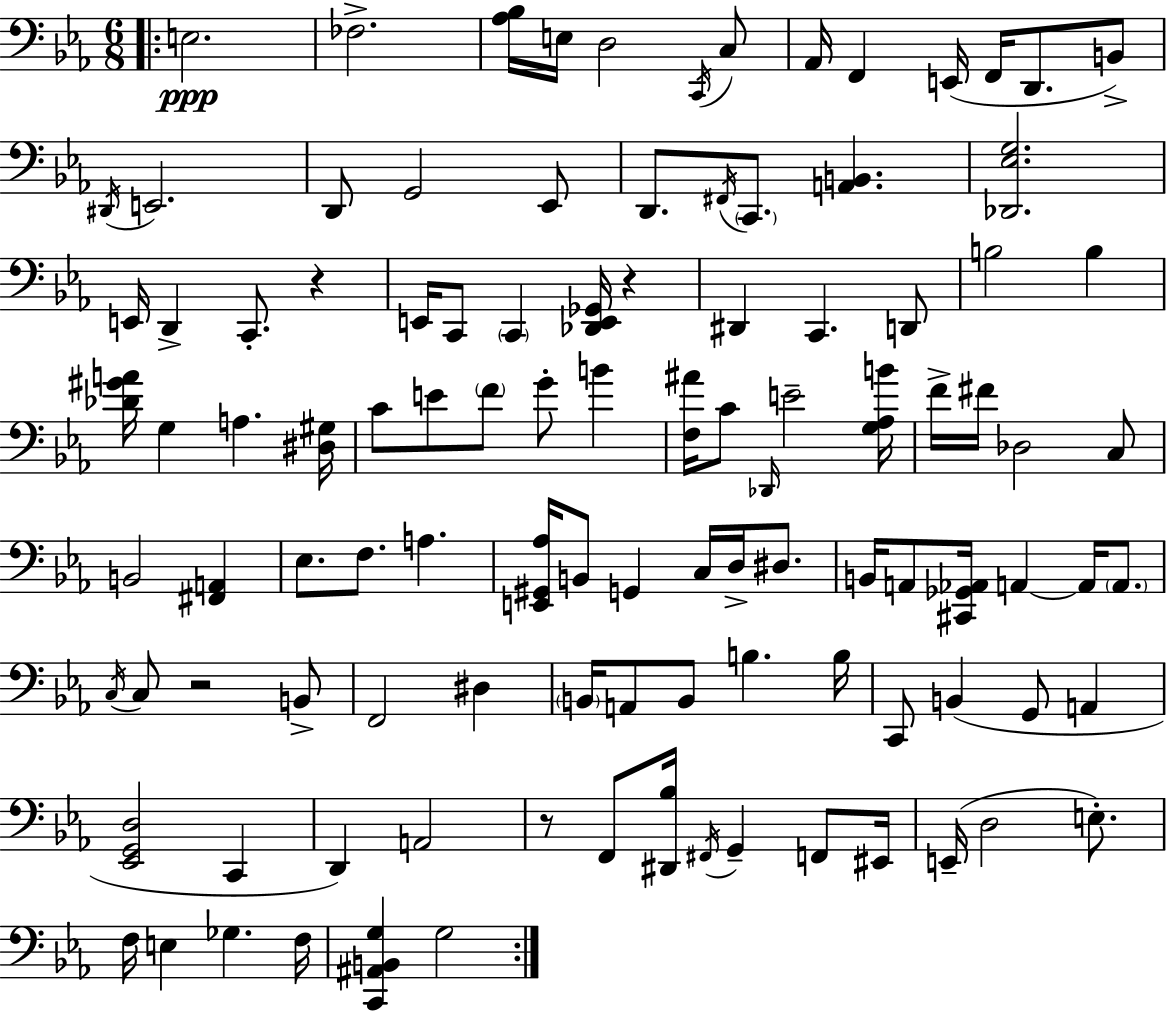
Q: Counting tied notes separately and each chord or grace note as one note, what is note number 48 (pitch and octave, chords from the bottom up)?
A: E4